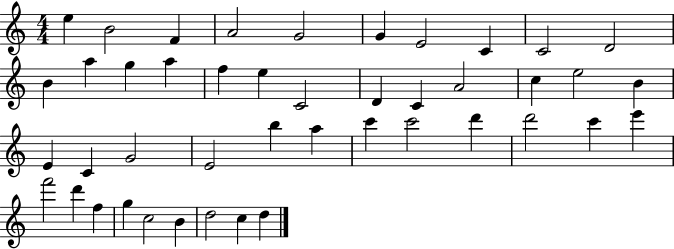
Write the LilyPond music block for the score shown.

{
  \clef treble
  \numericTimeSignature
  \time 4/4
  \key c \major
  e''4 b'2 f'4 | a'2 g'2 | g'4 e'2 c'4 | c'2 d'2 | \break b'4 a''4 g''4 a''4 | f''4 e''4 c'2 | d'4 c'4 a'2 | c''4 e''2 b'4 | \break e'4 c'4 g'2 | e'2 b''4 a''4 | c'''4 c'''2 d'''4 | d'''2 c'''4 e'''4 | \break f'''2 d'''4 f''4 | g''4 c''2 b'4 | d''2 c''4 d''4 | \bar "|."
}